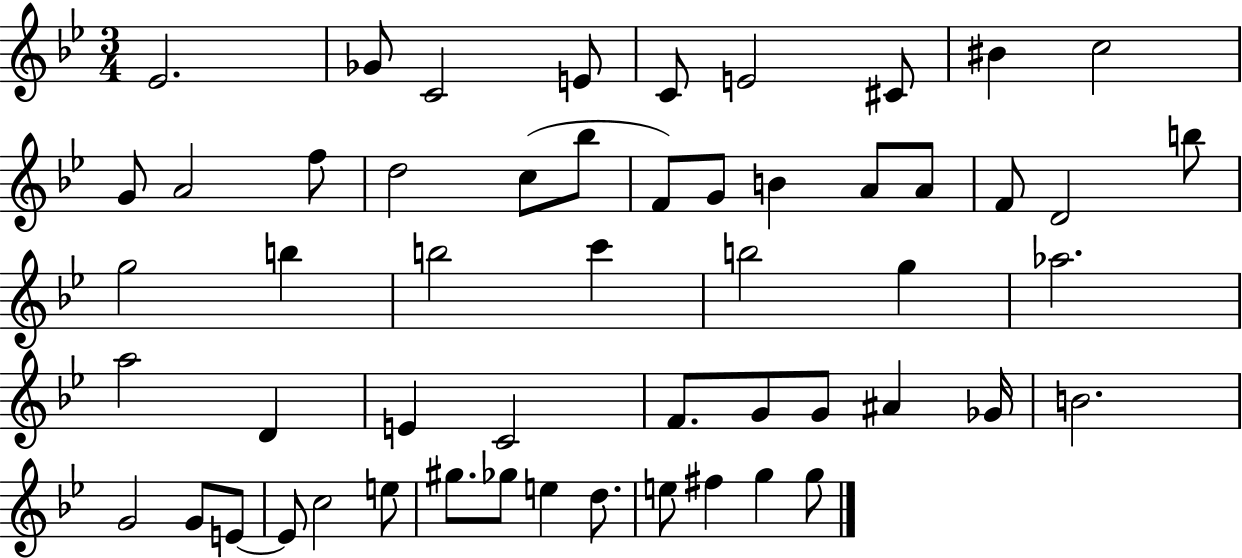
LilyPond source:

{
  \clef treble
  \numericTimeSignature
  \time 3/4
  \key bes \major
  ees'2. | ges'8 c'2 e'8 | c'8 e'2 cis'8 | bis'4 c''2 | \break g'8 a'2 f''8 | d''2 c''8( bes''8 | f'8) g'8 b'4 a'8 a'8 | f'8 d'2 b''8 | \break g''2 b''4 | b''2 c'''4 | b''2 g''4 | aes''2. | \break a''2 d'4 | e'4 c'2 | f'8. g'8 g'8 ais'4 ges'16 | b'2. | \break g'2 g'8 e'8~ | e'8 c''2 e''8 | gis''8. ges''8 e''4 d''8. | e''8 fis''4 g''4 g''8 | \break \bar "|."
}